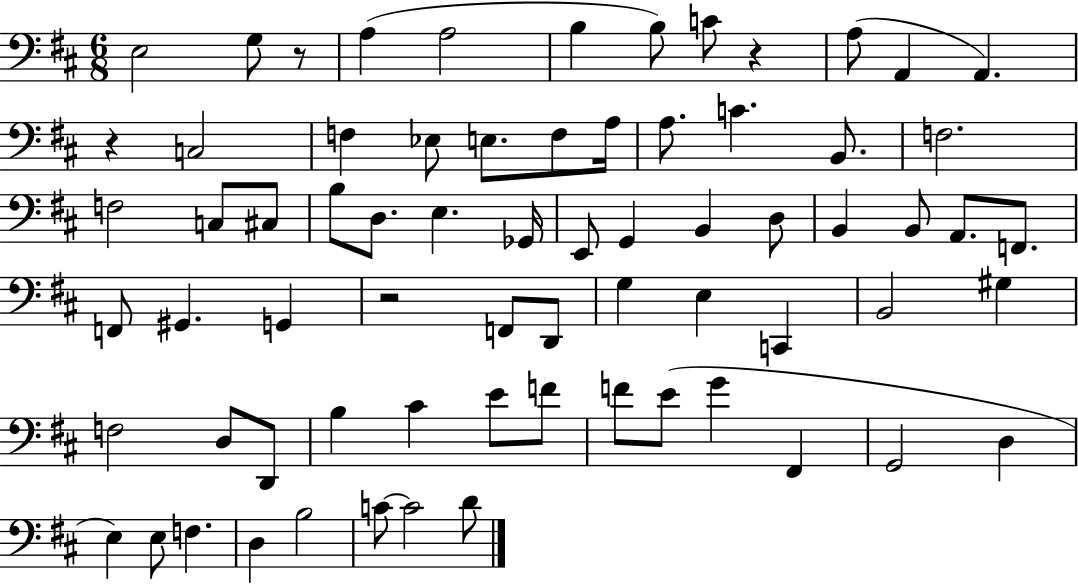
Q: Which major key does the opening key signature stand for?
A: D major